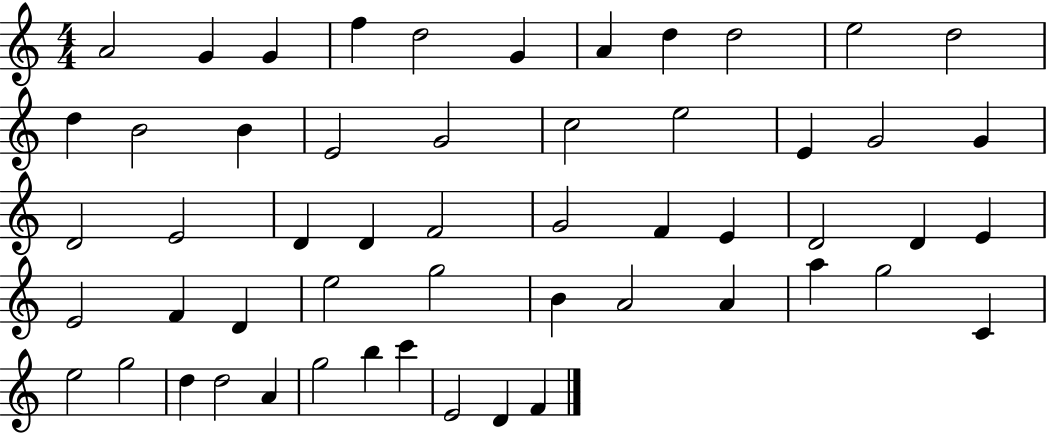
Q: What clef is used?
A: treble